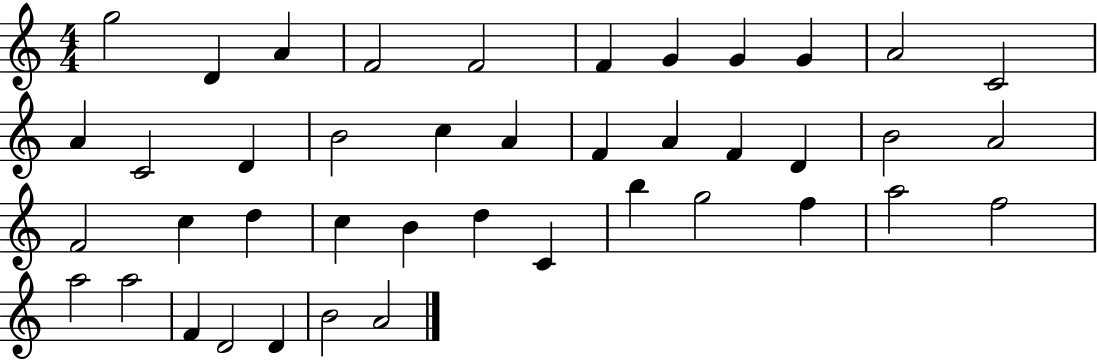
X:1
T:
M:4/4
L:1/8
K:C
g4 D2 A2 | F4 F4 | F2 G2 G2 G2 | A4 C4 |
A2 C4 D2 | B4 c2 A2 | F2 A2 F2 D2 | B4 A4 |
F4 c2 d2 | c2 B2 d2 C2 | b2 g4 f2 | a4 f4 |
a4 a4 | F2 D4 D2 | B4 A4 |]